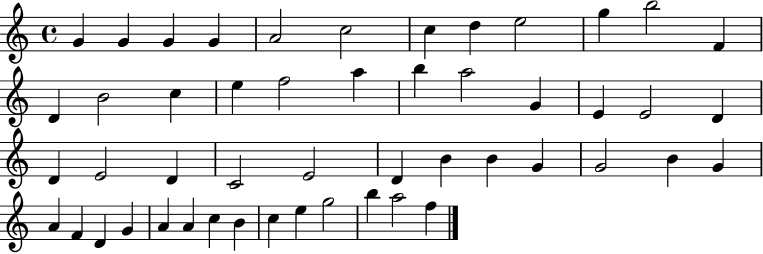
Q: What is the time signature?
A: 4/4